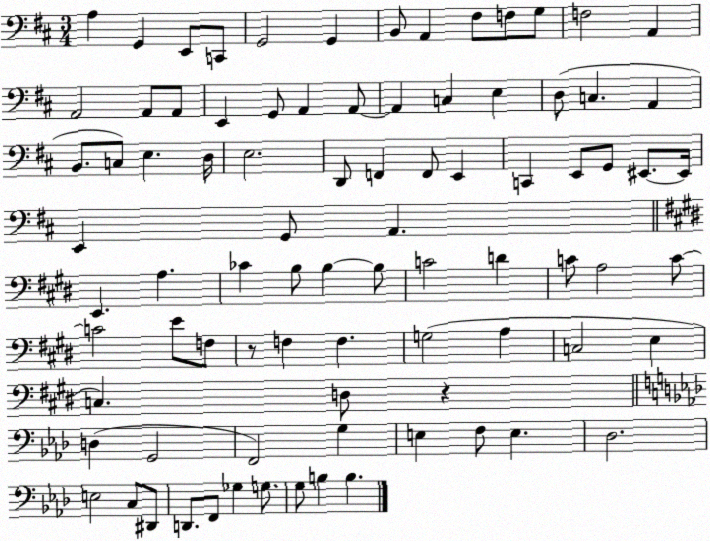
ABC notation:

X:1
T:
M:3/4
L:1/8
K:D clef=bass
A,2 G,,2 E,, =C,, | G,,4 G,,2 | B,, A,,2 F, =F, G, | =F,4 A,,2 |
A,,4 A,, A,, | E,,2 G,, A,,2 A,,- | A,,2 =C,2 E,2 | (D, =C,3 A,,2 |
B,,3/2 =C,) E,3 D,/2 | E,6 | D,, =F,,2 =F,, E,,2 | =C,,2 E,, G,, ^E,,3/2- ^E,,/2 |
E,,2 G,, A,,3 ||
K:E clef=bass
E,,3 A,3 | _C2 B, B,2- B, | =C4 =D2 | =C A,4 =C- |
=C4 E =F, | z =F,2 =F,3 | (=G,4 A,2 | =C,4 E,2 |
=C,3) =D, z2 ||
K:Fm clef=bass
(=D,2 G,,4 | F,,4) G,2 | =E,2 F, =E,3 | D,6 |
=E,4 C, ^D,, | =D,,3/2 F,, _G,2 =G,3/2 | G, =B,2 =B,3 |]